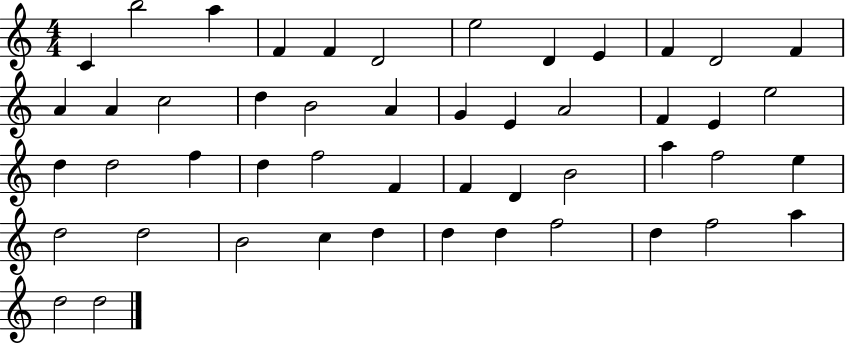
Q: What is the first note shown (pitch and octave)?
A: C4